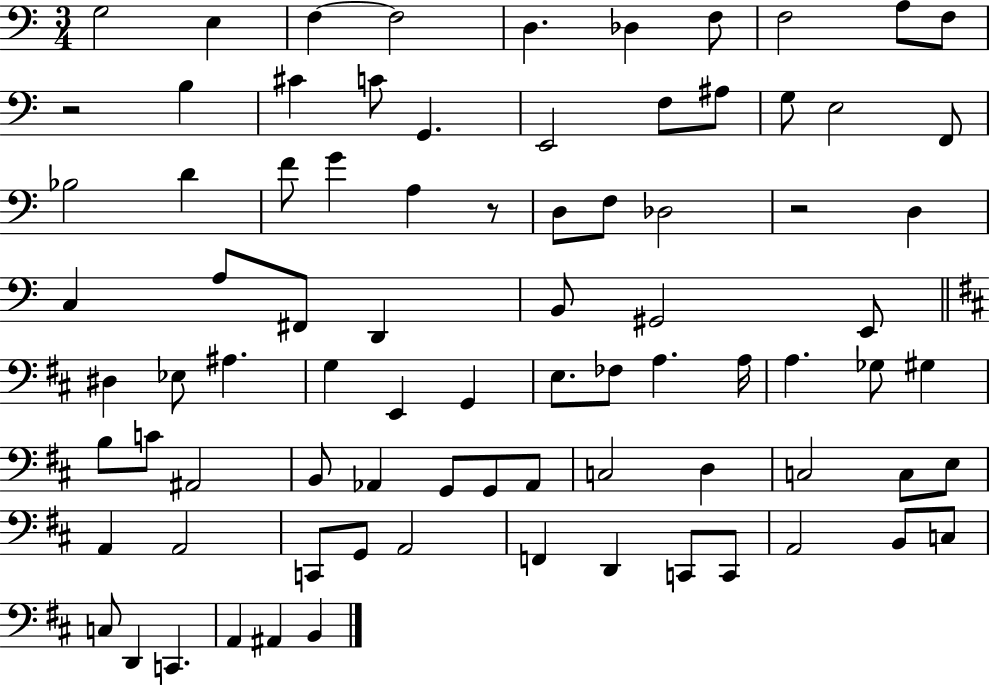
G3/h E3/q F3/q F3/h D3/q. Db3/q F3/e F3/h A3/e F3/e R/h B3/q C#4/q C4/e G2/q. E2/h F3/e A#3/e G3/e E3/h F2/e Bb3/h D4/q F4/e G4/q A3/q R/e D3/e F3/e Db3/h R/h D3/q C3/q A3/e F#2/e D2/q B2/e G#2/h E2/e D#3/q Eb3/e A#3/q. G3/q E2/q G2/q E3/e. Fb3/e A3/q. A3/s A3/q. Gb3/e G#3/q B3/e C4/e A#2/h B2/e Ab2/q G2/e G2/e Ab2/e C3/h D3/q C3/h C3/e E3/e A2/q A2/h C2/e G2/e A2/h F2/q D2/q C2/e C2/e A2/h B2/e C3/e C3/e D2/q C2/q. A2/q A#2/q B2/q